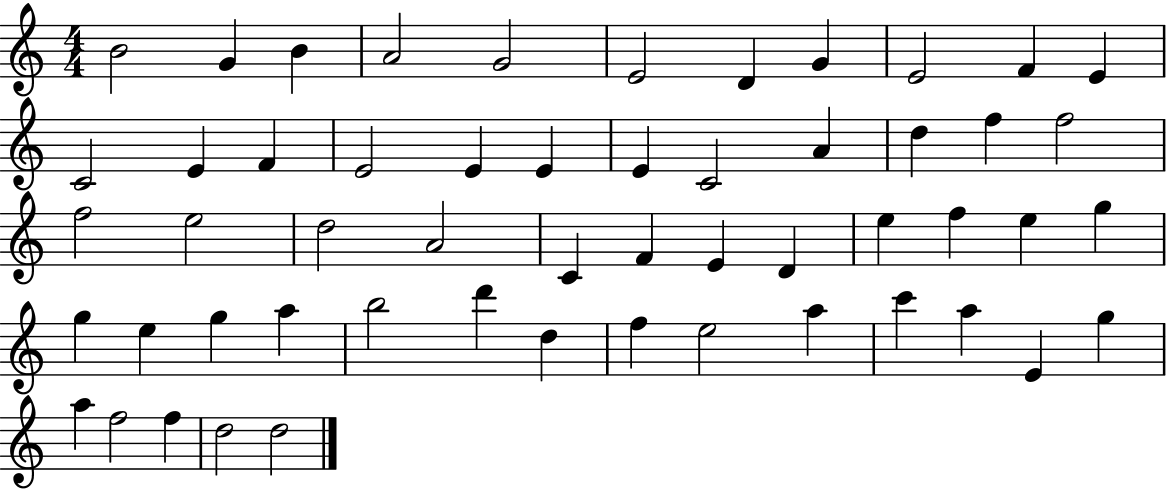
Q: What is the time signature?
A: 4/4